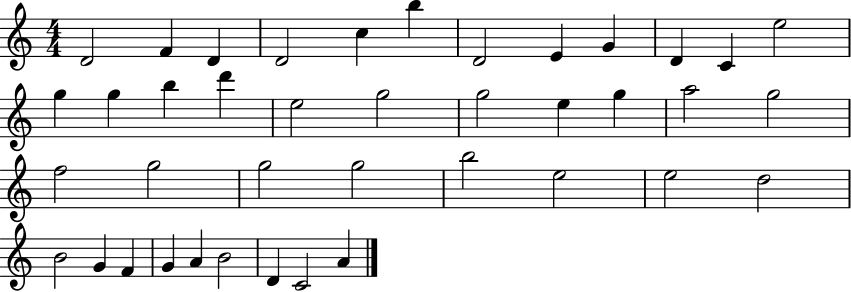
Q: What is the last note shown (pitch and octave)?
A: A4